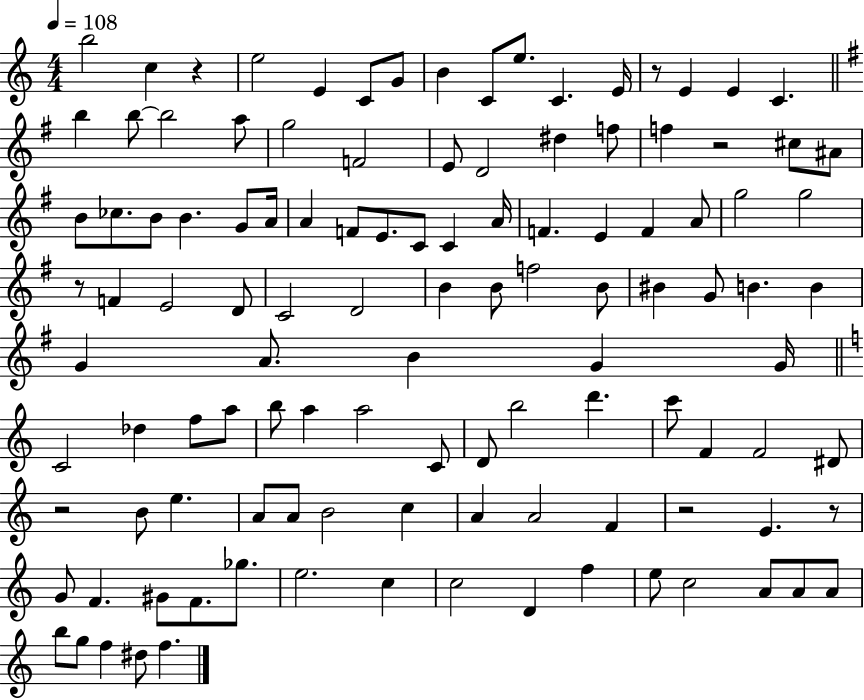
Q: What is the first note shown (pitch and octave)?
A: B5